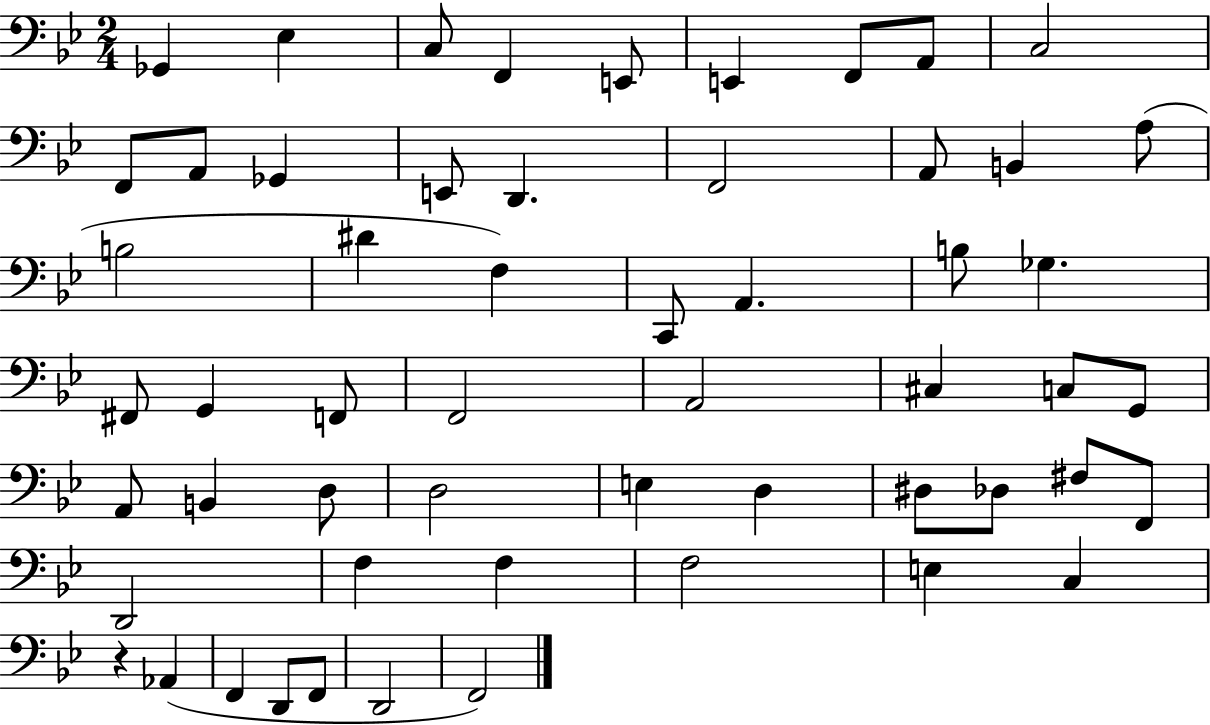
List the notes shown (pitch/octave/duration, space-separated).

Gb2/q Eb3/q C3/e F2/q E2/e E2/q F2/e A2/e C3/h F2/e A2/e Gb2/q E2/e D2/q. F2/h A2/e B2/q A3/e B3/h D#4/q F3/q C2/e A2/q. B3/e Gb3/q. F#2/e G2/q F2/e F2/h A2/h C#3/q C3/e G2/e A2/e B2/q D3/e D3/h E3/q D3/q D#3/e Db3/e F#3/e F2/e D2/h F3/q F3/q F3/h E3/q C3/q R/q Ab2/q F2/q D2/e F2/e D2/h F2/h